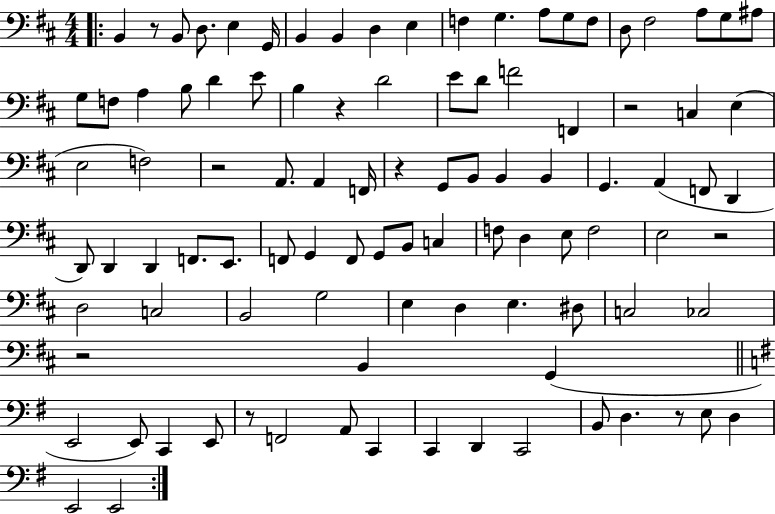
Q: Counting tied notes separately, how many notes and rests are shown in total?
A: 99